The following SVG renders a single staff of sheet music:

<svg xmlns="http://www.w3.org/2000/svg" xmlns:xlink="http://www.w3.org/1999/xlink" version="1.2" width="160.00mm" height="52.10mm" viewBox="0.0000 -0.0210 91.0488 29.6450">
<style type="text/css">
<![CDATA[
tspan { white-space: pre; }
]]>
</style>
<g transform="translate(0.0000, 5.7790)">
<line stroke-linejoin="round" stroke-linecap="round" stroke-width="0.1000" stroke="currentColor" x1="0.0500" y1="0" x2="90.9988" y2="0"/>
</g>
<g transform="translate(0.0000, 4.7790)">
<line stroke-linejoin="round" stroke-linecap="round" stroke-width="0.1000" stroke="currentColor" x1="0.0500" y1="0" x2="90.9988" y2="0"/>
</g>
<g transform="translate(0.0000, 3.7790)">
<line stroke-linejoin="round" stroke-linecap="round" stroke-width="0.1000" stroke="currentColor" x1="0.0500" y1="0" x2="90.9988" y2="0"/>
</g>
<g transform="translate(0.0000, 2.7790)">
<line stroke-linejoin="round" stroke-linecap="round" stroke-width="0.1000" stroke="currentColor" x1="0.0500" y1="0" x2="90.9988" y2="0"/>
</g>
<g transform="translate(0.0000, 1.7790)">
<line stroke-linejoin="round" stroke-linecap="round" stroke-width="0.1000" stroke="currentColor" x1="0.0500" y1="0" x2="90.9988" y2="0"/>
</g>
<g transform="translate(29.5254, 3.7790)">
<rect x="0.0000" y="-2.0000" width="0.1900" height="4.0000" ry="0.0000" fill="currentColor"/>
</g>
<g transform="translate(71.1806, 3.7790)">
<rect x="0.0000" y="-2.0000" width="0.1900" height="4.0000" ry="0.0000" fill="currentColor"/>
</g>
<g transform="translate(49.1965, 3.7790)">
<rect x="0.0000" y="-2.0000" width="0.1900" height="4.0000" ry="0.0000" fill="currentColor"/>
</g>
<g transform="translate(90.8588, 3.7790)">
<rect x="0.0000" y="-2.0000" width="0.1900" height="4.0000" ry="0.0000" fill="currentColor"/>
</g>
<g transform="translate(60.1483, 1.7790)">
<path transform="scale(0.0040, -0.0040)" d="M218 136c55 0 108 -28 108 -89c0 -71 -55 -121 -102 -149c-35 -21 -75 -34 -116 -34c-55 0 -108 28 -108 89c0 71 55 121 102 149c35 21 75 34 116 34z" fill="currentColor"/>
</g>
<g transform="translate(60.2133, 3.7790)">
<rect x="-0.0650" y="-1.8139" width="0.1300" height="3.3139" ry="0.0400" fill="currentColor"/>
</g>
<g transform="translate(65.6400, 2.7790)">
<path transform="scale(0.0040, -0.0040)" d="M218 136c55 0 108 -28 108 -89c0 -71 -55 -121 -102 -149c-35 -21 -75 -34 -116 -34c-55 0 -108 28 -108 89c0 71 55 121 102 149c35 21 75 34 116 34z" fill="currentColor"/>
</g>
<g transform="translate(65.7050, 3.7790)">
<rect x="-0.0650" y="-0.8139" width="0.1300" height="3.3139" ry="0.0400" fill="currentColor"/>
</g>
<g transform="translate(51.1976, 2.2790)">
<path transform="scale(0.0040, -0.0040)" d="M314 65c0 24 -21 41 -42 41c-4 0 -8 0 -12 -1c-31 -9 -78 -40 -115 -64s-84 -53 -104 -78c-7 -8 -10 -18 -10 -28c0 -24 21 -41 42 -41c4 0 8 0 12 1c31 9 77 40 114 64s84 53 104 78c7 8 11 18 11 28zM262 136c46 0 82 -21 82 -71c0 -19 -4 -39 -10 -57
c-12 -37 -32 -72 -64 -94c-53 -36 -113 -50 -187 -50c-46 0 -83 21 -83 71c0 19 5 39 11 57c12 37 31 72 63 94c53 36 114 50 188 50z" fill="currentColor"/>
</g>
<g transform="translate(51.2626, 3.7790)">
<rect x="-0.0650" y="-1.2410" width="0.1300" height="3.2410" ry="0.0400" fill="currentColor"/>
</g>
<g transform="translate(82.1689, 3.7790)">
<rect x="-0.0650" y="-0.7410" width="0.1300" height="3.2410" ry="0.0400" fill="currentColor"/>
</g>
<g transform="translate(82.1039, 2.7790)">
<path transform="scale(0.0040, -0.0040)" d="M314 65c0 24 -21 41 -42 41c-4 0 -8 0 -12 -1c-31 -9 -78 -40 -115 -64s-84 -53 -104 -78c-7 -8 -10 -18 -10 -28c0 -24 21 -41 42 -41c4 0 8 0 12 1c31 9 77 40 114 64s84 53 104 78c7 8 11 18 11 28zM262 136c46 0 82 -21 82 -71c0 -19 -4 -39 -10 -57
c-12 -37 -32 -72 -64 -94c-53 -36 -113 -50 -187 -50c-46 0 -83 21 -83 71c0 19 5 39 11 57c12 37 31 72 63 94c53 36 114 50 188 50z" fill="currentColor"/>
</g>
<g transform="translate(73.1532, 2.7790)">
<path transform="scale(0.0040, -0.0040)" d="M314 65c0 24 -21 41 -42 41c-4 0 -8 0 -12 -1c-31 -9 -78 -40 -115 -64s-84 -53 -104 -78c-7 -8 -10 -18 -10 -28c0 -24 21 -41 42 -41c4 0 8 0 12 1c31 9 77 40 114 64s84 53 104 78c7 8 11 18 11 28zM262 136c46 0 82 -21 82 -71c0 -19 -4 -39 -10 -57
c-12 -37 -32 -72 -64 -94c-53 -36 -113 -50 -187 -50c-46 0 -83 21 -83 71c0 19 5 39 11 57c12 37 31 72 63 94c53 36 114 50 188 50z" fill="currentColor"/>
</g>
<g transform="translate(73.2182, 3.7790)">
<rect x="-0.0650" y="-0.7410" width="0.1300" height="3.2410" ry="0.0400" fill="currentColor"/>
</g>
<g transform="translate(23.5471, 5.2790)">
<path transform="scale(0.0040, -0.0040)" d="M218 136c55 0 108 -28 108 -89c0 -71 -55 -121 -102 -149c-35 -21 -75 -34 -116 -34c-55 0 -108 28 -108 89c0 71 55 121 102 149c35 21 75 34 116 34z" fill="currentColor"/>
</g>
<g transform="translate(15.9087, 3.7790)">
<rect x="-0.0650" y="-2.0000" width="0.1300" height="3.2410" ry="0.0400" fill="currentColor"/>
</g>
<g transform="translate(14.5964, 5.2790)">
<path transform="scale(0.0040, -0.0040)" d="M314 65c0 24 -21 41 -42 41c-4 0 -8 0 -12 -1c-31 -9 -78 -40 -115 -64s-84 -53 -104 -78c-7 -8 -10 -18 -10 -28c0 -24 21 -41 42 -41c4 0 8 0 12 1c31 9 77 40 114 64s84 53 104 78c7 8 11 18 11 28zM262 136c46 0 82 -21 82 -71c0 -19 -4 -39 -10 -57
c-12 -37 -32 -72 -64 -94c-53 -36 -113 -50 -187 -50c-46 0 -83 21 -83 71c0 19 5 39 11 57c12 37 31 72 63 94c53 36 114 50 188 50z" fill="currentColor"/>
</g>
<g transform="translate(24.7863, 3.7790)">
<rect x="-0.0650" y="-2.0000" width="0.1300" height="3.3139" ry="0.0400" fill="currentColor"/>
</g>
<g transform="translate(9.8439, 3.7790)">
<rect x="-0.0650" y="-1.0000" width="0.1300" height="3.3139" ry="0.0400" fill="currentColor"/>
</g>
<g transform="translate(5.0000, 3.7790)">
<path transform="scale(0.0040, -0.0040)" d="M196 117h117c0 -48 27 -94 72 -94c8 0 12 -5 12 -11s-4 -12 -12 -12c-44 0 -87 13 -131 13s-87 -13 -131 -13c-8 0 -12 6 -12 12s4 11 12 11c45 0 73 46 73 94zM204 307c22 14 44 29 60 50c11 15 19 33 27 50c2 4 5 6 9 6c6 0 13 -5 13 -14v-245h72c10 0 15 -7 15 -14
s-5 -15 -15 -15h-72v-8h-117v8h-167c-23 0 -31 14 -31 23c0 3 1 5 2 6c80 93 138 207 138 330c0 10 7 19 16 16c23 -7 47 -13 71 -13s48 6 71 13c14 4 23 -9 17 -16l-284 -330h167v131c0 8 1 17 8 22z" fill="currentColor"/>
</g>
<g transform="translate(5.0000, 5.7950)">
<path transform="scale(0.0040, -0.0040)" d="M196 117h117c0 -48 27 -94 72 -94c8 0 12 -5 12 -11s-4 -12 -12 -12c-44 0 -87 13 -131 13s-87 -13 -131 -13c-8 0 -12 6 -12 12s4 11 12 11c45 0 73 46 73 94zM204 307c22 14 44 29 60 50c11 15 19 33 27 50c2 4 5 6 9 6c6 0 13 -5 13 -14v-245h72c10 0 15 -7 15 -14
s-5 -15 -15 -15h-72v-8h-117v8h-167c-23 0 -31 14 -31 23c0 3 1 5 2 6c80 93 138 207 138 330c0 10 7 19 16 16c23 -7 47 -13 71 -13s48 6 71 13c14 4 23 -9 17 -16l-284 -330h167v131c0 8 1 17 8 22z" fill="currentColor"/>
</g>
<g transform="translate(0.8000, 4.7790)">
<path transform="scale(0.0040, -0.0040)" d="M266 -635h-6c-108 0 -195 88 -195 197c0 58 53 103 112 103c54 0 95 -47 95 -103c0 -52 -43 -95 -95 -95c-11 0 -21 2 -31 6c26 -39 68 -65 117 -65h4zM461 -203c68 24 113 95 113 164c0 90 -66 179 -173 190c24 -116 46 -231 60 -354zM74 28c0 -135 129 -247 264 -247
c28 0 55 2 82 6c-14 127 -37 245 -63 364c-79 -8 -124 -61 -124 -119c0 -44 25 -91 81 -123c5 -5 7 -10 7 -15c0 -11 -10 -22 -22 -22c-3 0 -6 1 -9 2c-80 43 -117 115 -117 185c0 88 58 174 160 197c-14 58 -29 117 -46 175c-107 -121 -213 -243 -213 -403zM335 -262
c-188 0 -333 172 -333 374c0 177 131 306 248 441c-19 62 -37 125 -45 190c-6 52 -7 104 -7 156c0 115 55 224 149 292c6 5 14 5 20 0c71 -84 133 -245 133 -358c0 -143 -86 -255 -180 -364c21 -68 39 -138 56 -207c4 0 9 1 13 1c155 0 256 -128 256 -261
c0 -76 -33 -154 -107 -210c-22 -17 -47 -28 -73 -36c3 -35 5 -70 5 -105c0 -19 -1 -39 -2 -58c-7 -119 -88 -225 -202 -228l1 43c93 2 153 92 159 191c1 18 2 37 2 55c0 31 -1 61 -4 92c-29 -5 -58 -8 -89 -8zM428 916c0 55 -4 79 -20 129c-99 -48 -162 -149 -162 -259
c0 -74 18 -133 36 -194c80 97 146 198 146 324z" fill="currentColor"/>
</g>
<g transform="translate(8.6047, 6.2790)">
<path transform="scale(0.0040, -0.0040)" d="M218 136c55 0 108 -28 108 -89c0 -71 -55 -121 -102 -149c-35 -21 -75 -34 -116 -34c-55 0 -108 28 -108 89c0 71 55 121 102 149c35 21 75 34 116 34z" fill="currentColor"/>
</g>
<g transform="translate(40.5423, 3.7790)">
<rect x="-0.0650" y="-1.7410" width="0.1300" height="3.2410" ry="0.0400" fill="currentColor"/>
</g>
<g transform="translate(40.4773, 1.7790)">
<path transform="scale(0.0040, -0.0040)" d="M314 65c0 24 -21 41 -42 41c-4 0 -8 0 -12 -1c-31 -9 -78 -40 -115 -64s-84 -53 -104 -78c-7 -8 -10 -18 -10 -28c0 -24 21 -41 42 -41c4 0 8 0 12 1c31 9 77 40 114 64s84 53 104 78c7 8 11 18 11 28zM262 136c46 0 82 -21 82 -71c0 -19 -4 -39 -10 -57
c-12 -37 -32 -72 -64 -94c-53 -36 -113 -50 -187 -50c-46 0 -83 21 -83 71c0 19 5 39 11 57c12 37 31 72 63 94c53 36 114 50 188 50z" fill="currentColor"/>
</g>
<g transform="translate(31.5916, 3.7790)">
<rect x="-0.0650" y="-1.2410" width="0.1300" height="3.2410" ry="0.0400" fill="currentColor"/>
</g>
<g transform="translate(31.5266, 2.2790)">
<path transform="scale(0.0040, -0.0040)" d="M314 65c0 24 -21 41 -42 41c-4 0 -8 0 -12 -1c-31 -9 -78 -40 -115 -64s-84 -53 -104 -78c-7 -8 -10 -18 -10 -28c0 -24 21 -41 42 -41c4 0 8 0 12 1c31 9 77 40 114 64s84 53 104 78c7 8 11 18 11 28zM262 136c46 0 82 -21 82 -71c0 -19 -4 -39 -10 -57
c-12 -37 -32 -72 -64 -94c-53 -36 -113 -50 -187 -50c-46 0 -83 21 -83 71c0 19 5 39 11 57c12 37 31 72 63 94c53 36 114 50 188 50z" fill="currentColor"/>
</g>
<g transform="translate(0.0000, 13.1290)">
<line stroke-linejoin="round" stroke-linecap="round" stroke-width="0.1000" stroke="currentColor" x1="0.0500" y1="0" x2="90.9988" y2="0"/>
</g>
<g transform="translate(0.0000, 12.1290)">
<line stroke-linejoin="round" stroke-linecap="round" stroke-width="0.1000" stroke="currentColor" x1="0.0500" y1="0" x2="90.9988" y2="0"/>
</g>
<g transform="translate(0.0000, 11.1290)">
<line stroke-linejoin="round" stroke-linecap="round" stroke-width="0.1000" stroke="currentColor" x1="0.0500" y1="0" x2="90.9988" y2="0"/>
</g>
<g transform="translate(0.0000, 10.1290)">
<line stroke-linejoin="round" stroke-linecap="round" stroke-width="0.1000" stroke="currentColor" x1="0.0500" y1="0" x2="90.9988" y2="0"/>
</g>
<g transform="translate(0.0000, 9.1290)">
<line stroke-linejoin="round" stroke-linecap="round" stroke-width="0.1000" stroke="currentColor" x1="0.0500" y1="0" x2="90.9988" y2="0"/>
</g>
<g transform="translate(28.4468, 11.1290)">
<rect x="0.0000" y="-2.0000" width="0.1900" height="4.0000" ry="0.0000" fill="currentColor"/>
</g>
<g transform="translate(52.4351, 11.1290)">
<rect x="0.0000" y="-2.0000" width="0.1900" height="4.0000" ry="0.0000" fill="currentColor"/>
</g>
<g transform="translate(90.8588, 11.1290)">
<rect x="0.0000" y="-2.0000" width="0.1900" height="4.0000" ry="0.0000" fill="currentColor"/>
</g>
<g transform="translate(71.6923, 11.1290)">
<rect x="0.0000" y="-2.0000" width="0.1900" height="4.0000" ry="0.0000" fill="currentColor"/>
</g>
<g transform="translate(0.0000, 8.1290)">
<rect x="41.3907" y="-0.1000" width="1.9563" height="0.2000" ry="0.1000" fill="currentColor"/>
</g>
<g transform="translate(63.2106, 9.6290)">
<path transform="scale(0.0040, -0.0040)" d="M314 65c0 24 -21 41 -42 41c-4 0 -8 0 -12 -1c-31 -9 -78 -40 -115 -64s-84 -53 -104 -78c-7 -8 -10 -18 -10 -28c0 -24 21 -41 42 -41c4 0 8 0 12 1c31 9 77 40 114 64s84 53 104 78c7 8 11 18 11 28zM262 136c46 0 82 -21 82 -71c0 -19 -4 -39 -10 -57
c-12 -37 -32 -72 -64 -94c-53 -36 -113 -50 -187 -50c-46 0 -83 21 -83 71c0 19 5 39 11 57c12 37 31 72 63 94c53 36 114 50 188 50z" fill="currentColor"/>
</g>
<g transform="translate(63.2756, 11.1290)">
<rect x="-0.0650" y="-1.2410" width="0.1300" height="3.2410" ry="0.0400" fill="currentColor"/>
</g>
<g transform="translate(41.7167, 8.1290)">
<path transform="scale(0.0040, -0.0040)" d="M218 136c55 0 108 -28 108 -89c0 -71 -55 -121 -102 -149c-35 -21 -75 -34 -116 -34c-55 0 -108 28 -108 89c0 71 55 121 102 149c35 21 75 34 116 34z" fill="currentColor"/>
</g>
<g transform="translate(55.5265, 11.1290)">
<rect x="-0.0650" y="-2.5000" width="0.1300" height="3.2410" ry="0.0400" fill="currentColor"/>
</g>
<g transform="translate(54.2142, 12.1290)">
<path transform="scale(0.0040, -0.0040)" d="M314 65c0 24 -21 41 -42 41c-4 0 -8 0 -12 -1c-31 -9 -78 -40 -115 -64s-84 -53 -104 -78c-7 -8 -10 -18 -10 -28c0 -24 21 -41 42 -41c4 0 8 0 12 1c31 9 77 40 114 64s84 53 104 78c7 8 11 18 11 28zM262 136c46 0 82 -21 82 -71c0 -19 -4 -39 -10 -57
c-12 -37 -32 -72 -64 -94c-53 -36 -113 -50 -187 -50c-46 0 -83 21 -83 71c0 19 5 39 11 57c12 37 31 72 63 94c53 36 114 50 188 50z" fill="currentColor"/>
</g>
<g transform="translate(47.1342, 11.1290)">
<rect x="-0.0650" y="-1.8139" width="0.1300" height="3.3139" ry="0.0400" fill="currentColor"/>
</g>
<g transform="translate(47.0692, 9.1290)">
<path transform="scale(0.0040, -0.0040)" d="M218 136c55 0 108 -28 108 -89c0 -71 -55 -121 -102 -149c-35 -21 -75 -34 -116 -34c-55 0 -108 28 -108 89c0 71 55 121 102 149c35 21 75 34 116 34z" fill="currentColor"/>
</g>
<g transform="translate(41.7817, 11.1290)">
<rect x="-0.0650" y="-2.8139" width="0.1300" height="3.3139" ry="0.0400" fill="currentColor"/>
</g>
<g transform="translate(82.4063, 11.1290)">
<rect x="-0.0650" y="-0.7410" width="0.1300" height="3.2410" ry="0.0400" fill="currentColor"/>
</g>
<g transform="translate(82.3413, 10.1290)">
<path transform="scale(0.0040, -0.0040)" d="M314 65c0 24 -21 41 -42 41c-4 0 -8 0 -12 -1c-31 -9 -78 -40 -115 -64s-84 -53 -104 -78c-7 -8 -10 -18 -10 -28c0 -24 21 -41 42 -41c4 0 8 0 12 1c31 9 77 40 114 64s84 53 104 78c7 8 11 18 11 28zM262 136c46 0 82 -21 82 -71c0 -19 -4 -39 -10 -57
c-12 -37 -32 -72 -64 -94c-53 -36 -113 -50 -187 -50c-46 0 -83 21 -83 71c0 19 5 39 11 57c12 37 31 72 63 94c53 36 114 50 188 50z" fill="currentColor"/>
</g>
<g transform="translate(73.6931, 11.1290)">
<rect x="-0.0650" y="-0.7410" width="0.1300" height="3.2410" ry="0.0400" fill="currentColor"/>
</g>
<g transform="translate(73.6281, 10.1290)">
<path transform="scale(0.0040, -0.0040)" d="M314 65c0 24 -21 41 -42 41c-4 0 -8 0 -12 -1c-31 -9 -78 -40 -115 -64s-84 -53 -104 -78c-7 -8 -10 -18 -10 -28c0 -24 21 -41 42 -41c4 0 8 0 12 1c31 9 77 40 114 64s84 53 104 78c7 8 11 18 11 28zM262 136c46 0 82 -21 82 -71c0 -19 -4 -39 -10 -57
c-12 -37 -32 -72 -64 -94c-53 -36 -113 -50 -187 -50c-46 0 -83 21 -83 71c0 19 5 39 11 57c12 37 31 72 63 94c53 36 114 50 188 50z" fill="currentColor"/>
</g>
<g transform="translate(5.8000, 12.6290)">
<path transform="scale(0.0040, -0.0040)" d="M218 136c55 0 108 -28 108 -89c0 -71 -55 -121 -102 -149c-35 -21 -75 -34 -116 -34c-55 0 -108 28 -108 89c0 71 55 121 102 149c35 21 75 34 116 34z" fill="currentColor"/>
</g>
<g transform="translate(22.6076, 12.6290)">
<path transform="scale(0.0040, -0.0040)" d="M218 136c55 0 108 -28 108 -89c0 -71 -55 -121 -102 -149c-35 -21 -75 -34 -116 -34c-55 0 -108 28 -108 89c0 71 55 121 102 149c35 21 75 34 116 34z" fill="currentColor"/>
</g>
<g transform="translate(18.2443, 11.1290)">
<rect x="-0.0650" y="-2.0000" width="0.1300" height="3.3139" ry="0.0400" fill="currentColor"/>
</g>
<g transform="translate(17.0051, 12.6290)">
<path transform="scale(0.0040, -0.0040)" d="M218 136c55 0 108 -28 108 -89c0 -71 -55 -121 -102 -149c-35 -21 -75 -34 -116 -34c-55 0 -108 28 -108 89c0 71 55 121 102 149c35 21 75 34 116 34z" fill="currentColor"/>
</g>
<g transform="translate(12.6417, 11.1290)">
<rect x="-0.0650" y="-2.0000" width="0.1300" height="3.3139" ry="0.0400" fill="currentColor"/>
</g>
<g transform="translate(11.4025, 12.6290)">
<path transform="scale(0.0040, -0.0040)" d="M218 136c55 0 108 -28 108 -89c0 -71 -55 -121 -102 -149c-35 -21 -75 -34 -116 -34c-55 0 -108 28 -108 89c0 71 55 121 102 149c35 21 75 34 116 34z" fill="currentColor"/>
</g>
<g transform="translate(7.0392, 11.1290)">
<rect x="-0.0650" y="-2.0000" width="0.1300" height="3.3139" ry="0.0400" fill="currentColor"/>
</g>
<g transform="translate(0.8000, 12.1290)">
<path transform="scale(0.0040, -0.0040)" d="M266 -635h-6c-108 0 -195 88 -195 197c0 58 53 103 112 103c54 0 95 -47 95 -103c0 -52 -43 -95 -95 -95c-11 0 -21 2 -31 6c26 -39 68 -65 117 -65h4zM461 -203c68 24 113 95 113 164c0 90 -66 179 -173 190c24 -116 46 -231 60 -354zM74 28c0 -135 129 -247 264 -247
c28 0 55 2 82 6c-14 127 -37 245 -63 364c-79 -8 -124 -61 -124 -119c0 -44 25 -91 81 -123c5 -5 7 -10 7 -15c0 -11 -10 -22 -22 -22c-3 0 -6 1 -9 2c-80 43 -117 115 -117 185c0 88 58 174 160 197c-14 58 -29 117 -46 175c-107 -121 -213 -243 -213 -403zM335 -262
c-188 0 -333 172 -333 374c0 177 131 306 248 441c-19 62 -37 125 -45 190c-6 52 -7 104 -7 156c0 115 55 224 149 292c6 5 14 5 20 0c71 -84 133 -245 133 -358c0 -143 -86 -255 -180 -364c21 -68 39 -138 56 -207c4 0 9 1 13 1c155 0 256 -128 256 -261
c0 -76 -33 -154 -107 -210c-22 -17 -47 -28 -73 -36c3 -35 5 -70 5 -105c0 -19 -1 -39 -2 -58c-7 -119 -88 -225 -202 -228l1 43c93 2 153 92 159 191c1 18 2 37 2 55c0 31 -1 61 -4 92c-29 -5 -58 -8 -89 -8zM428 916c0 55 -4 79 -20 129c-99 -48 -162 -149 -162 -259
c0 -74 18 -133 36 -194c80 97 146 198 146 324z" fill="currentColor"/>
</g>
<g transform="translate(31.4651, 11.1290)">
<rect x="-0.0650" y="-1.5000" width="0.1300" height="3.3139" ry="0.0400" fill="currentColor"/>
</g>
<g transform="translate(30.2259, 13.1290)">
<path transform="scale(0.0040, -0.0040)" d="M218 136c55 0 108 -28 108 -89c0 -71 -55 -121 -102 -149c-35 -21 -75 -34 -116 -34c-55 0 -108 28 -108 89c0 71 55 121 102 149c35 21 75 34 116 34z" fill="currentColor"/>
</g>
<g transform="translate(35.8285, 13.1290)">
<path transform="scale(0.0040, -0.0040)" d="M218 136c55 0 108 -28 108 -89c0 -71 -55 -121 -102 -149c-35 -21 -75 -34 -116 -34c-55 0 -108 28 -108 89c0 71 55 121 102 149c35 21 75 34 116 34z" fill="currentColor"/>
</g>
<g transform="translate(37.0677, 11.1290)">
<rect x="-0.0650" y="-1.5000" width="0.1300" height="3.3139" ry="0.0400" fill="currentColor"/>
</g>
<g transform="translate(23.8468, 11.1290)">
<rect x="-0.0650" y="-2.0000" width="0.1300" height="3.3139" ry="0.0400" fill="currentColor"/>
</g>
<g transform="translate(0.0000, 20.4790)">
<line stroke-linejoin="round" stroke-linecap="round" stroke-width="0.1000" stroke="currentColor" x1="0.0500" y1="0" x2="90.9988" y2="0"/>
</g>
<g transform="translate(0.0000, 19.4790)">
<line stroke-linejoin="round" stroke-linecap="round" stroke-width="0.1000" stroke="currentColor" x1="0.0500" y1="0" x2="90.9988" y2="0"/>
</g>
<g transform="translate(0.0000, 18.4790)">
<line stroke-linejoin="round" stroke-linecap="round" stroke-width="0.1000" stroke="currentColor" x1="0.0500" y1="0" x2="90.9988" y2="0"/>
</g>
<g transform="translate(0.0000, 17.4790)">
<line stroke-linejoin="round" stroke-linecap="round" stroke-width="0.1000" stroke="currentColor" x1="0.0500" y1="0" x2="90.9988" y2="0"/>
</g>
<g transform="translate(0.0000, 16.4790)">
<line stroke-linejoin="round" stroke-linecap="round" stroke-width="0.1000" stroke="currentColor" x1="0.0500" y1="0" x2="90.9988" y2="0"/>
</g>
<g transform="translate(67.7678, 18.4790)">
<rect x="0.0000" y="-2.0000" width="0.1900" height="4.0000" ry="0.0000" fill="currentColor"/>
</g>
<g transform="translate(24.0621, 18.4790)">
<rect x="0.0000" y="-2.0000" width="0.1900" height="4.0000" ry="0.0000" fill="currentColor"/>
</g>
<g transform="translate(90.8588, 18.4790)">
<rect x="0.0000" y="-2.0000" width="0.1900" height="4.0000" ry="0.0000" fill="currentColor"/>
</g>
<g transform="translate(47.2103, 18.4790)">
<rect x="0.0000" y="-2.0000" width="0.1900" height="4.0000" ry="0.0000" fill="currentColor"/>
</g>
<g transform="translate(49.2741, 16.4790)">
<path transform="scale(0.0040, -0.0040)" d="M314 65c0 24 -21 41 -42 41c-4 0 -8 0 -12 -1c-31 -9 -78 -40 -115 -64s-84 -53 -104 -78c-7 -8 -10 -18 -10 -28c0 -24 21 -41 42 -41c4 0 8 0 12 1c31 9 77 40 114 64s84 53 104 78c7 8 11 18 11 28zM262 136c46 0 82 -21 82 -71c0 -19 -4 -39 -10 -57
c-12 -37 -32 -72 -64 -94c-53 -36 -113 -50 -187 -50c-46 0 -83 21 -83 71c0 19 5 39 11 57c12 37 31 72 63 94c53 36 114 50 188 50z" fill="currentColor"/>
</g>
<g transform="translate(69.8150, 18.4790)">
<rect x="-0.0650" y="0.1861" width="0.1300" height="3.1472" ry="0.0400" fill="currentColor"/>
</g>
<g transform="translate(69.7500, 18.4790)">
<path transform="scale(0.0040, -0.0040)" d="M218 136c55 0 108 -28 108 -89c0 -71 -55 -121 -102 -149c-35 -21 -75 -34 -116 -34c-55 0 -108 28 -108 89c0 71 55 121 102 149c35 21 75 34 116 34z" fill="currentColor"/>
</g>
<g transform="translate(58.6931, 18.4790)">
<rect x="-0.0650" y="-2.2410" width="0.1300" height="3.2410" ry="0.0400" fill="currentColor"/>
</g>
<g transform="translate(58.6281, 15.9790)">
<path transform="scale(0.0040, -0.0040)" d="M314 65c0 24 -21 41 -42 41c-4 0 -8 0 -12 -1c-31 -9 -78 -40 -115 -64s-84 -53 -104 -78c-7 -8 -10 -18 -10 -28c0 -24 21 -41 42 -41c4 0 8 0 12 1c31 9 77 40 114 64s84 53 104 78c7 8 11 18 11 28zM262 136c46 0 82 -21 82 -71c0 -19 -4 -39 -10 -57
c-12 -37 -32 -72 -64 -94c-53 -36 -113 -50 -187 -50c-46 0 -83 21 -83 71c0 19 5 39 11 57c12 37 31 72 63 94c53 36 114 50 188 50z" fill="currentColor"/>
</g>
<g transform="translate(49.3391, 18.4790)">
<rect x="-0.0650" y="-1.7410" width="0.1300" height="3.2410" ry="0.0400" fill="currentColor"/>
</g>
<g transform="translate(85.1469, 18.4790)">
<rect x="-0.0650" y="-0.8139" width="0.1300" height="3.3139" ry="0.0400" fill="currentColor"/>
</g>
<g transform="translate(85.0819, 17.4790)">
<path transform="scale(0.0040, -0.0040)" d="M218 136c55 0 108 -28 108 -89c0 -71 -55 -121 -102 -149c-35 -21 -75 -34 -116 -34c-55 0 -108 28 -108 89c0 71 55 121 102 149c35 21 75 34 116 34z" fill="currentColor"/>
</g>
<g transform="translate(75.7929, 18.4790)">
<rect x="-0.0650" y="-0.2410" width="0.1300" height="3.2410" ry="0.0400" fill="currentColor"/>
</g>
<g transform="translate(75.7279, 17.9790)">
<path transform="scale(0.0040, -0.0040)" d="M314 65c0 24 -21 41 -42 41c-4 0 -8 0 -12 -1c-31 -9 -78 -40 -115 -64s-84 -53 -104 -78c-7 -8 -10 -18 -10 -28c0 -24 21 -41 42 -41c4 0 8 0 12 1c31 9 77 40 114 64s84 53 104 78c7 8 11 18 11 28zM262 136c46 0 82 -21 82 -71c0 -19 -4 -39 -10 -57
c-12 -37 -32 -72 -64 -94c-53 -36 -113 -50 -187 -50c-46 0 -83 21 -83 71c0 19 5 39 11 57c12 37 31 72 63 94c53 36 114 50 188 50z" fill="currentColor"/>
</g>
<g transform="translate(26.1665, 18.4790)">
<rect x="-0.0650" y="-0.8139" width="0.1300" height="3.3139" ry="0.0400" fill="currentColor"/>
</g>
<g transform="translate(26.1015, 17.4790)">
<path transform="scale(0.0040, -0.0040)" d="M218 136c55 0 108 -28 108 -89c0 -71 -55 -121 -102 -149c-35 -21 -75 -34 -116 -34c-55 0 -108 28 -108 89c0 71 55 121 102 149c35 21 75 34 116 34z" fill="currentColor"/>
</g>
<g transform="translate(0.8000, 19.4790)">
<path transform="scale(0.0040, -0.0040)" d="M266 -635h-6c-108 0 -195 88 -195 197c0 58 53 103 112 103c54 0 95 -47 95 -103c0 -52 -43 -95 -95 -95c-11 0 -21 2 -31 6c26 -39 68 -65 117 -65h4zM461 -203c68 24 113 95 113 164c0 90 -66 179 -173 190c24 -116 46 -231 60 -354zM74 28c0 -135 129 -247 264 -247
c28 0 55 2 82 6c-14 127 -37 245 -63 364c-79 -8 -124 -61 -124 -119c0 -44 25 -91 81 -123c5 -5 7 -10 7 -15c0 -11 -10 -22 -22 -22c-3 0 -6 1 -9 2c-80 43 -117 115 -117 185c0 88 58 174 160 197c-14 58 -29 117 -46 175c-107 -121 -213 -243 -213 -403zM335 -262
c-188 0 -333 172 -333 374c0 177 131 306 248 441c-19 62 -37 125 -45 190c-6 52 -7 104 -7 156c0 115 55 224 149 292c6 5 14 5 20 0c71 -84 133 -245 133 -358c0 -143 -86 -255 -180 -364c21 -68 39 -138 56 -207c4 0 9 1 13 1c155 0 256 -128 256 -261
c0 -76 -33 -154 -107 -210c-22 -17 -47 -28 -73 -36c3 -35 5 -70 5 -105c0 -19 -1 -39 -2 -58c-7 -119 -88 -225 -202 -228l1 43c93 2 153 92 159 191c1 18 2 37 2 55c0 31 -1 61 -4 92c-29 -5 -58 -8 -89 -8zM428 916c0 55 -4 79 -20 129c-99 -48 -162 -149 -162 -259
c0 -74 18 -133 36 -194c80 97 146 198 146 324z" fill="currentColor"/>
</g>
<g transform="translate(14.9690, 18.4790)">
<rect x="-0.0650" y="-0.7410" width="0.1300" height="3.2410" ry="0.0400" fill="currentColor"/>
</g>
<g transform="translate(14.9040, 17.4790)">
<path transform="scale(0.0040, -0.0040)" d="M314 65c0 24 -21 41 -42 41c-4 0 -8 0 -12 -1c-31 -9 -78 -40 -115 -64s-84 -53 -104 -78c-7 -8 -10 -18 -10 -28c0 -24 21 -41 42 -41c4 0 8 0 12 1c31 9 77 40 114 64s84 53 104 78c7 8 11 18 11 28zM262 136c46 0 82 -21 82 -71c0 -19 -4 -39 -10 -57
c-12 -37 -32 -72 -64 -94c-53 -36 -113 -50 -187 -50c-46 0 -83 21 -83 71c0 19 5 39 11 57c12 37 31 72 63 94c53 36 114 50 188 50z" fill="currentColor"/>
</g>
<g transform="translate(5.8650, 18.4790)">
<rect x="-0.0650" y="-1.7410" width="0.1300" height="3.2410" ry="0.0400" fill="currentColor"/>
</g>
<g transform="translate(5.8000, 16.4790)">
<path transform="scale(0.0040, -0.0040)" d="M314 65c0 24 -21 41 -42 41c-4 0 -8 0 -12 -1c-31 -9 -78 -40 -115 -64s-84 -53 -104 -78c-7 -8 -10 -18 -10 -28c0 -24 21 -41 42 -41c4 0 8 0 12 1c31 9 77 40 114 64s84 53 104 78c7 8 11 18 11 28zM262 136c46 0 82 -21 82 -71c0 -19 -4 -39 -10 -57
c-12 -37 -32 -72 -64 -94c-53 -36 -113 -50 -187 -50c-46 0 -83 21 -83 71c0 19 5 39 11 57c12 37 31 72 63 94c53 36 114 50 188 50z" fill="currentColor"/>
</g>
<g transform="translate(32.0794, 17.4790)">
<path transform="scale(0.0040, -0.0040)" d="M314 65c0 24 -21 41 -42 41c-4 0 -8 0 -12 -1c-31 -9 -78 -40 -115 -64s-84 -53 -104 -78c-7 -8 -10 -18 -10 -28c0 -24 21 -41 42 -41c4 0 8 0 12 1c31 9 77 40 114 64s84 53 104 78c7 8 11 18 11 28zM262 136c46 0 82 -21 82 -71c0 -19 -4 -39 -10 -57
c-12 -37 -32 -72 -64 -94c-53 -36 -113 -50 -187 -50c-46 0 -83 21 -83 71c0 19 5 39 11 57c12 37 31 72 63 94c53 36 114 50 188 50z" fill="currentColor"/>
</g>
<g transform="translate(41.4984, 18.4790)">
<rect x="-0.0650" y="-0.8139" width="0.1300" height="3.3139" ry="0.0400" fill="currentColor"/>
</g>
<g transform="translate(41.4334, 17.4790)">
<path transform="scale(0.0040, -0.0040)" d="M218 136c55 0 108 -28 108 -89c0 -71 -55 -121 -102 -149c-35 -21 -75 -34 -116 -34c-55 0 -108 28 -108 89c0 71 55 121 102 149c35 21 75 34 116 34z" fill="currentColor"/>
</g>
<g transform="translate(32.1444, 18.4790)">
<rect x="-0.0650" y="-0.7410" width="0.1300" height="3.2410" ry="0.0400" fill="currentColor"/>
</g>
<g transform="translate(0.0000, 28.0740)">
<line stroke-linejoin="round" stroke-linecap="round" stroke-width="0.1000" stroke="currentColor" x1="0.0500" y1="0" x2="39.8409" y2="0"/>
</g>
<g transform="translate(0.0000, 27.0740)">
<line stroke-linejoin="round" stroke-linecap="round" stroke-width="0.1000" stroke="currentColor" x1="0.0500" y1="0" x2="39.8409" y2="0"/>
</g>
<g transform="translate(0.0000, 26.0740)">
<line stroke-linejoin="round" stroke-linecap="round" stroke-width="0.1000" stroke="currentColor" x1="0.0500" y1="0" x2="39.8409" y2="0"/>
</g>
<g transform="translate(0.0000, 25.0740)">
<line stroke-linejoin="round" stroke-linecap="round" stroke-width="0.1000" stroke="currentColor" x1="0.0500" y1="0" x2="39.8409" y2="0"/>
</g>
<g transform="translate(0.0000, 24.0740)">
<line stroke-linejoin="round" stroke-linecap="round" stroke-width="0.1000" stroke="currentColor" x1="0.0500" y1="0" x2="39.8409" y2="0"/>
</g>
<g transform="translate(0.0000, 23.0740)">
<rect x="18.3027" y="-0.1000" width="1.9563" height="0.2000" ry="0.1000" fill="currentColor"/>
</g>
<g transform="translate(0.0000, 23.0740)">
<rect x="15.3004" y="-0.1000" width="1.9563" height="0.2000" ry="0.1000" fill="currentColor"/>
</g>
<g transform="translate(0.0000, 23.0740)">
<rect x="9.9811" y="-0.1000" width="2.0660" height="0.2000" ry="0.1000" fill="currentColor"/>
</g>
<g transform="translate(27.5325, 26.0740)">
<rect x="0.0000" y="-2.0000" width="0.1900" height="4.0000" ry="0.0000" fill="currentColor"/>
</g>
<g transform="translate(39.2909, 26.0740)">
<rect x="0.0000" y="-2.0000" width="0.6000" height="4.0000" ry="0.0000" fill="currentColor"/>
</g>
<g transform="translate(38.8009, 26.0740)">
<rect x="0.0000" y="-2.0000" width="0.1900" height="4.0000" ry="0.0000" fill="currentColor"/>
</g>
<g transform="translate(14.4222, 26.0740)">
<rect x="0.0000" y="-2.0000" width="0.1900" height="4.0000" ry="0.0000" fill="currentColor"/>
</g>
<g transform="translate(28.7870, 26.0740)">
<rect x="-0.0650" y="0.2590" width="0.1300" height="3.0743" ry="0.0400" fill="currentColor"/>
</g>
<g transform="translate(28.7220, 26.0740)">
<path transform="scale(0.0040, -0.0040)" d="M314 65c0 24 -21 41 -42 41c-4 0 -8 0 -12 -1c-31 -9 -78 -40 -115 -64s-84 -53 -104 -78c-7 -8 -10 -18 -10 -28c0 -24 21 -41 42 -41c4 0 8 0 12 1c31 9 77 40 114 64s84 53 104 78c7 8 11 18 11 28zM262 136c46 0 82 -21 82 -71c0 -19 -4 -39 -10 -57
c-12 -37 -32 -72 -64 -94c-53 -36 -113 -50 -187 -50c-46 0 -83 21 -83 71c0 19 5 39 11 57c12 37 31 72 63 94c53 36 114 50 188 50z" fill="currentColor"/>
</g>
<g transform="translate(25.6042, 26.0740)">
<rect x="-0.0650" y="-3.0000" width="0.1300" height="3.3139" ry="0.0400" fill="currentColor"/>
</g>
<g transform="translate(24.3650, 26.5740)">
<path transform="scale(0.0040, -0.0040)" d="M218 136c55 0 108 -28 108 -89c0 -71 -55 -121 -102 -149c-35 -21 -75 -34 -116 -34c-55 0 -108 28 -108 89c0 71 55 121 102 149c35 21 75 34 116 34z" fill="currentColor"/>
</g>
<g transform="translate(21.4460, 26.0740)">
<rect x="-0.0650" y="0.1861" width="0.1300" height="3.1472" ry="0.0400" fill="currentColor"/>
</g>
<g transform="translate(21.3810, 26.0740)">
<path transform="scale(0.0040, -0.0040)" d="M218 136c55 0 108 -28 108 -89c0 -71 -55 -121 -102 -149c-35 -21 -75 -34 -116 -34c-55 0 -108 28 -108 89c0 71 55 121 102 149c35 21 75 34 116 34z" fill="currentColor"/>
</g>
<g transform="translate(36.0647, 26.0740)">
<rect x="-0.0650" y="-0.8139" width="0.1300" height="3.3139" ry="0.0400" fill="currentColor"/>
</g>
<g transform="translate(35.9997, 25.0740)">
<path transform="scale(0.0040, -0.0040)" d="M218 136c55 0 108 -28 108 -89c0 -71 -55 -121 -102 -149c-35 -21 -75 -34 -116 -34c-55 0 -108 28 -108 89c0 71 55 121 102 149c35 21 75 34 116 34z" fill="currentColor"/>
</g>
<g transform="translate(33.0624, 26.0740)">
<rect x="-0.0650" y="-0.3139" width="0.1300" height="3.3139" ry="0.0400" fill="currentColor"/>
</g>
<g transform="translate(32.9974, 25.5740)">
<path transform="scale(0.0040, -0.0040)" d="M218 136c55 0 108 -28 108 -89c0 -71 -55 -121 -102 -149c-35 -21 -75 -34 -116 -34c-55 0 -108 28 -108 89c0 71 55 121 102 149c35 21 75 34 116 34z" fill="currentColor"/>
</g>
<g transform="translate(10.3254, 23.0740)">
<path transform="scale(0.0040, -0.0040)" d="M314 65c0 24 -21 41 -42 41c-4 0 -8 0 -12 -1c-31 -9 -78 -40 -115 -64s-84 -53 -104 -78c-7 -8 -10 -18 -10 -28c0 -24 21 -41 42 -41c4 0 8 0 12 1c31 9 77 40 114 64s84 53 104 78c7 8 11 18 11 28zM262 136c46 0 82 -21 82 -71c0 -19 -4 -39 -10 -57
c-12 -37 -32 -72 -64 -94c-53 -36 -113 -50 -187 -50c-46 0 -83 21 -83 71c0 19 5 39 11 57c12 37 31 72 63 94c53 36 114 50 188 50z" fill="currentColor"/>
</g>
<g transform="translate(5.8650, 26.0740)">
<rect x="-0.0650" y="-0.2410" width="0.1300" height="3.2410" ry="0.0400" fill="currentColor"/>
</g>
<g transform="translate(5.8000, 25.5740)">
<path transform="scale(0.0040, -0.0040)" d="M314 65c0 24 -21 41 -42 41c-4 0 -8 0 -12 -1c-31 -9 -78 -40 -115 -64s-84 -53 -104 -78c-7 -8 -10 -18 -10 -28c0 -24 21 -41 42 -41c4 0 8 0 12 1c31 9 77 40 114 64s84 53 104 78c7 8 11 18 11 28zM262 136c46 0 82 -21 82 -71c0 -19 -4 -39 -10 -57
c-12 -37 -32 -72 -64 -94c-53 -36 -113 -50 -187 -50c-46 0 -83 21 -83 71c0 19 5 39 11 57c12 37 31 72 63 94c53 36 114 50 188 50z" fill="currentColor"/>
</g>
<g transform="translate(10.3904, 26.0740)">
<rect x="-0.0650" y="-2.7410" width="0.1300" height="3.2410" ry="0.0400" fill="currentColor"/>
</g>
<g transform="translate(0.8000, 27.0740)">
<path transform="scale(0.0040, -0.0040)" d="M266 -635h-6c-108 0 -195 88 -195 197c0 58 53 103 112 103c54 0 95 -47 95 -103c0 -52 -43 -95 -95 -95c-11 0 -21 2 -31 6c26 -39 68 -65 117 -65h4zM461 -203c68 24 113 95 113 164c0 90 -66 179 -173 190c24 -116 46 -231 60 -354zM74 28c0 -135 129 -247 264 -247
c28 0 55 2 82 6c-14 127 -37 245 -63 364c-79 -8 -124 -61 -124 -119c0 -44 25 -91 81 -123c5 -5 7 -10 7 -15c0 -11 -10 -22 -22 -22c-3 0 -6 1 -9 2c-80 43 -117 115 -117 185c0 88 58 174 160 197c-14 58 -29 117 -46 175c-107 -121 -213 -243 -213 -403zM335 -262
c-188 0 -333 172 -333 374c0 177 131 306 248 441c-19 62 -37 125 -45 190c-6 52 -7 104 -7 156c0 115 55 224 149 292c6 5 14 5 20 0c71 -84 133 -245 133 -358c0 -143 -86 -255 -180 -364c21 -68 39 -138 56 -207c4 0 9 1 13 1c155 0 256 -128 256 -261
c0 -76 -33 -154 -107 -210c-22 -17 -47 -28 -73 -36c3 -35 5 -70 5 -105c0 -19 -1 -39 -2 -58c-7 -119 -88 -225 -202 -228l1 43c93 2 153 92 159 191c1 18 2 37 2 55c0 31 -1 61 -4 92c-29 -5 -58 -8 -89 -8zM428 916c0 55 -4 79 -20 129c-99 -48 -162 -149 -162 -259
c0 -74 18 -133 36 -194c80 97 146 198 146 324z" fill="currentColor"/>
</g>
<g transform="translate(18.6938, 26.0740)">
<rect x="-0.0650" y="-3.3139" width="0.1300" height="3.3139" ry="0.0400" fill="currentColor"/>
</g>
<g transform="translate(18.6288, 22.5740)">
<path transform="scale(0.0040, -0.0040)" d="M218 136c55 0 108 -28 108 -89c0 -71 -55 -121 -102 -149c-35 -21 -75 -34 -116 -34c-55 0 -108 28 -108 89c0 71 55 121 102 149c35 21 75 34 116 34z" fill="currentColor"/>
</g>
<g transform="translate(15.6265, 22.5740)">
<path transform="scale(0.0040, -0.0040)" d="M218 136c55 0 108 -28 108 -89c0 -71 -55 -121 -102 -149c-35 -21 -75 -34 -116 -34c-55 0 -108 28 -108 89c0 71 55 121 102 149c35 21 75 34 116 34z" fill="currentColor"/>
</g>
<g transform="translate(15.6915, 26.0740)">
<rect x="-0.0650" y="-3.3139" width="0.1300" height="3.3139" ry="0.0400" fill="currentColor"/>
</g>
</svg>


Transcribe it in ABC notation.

X:1
T:
M:4/4
L:1/8
K:C
D2 F4 F2 | e4 f4 | e4 f2 d2 | d4 d4 |
F2 F2 F2 F2 | E2 E2 a2 f2 | G4 e4 | d4 d4 |
f4 d4 | d2 d4 d2 | f4 g4 | B2 c4 d2 |
c4 a4 | b2 b2 B2 A2 | B4 c2 d2 |]